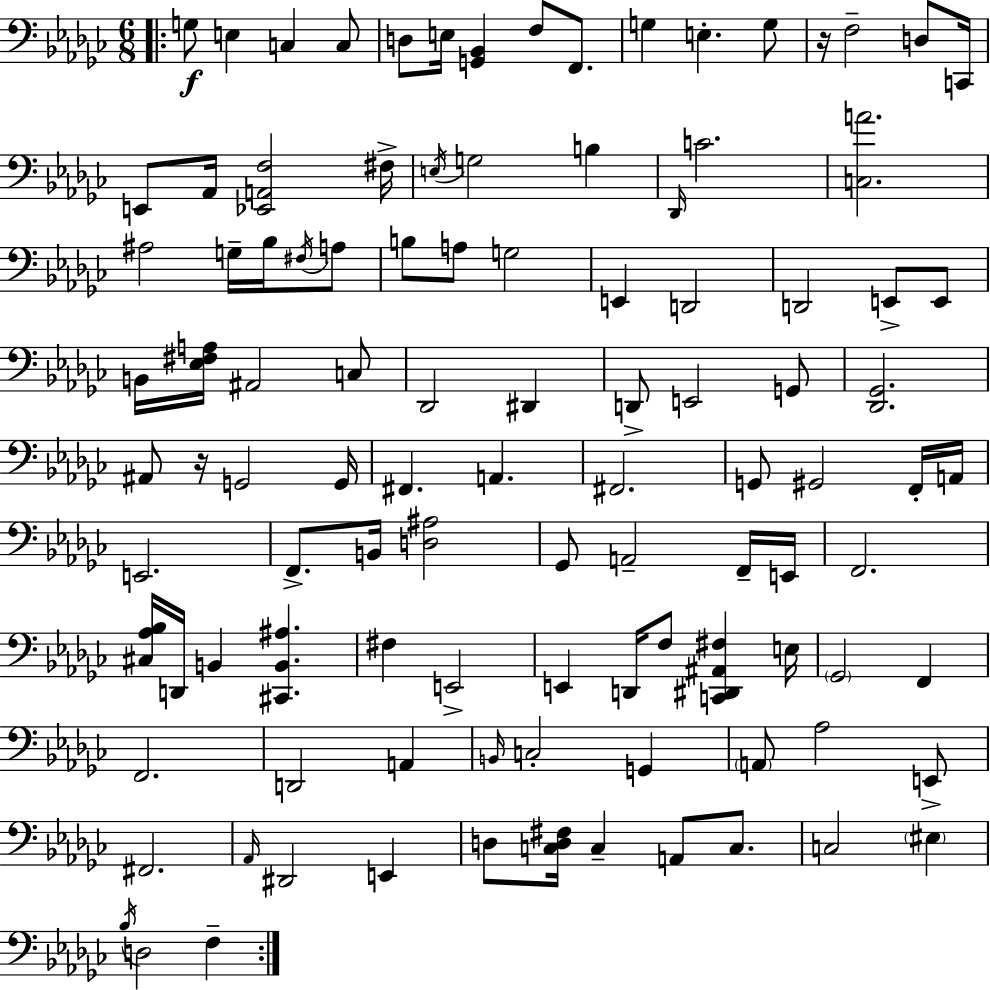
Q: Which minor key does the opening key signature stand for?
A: Eb minor